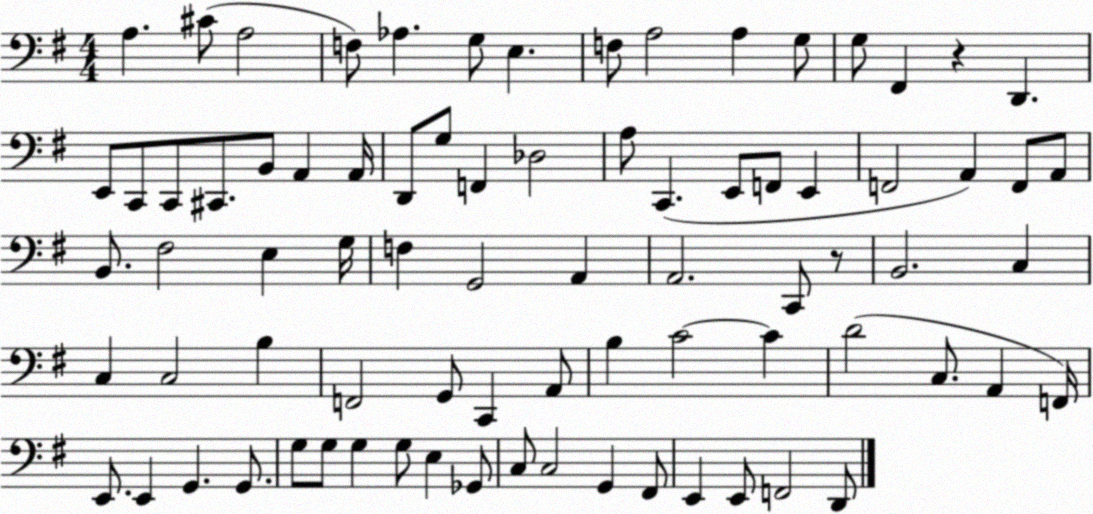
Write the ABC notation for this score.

X:1
T:
M:4/4
L:1/8
K:G clef=bass
A,3 (^C A,4 | =F,) _A,3 G, E,3 | =F, A,4 A,2 G, | G, F,,2 z2 D,,3 |
E,, C,, C,, ^C,,3/2 B,, A,,2 A,,/2 | D,, G, =F,,2 _D,4 | A, (C,,3 E,, =F,, E,,2 | =F,,4 A,,2) =F,, A,, |
B,,3/2 F,4 E,2 G,/2 | =F,2 G,,4 A,,2 | A,,6 C,, z | B,,6 C,2 |
C,2 C,4 B,2 | =F,,4 G,, C,,2 A,, | B,2 C4- C2 | (D4 C,3/2 A,,2 =F,,/2) |
E,,3/2 E,,2 G,,3 G,,3/2 | G, G, G,2 G, E,2 _G,, | C, C,4 G,,2 F,, | E,,2 E,, =F,,4 D,, |]